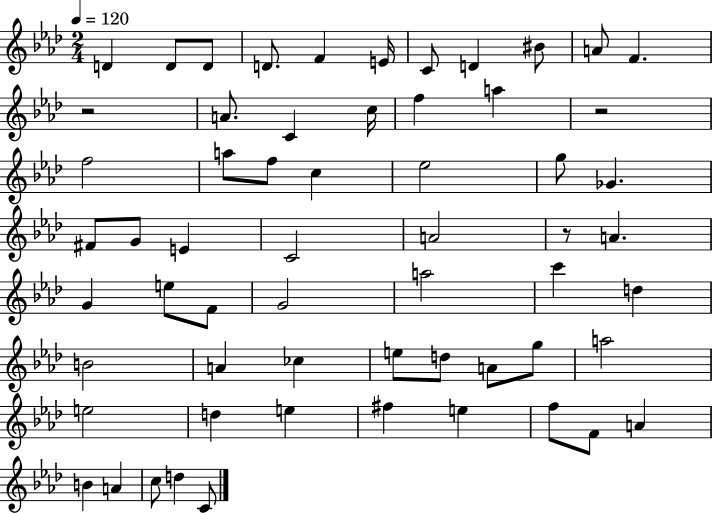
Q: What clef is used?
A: treble